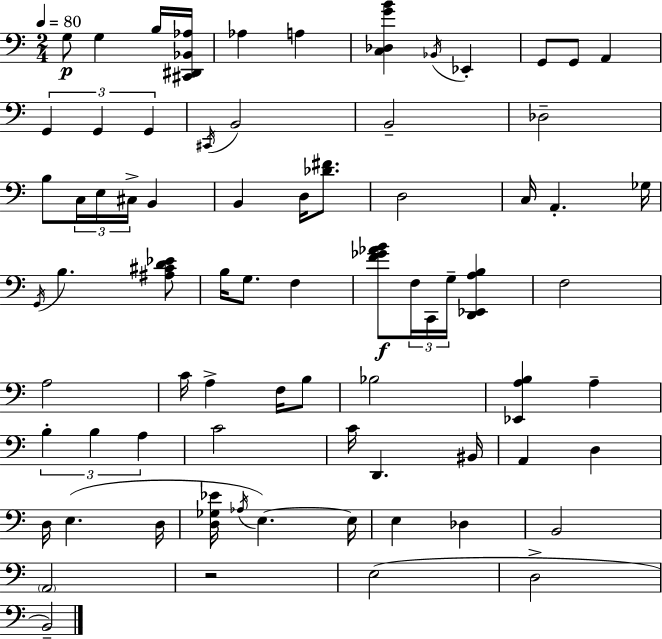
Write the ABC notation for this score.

X:1
T:
M:2/4
L:1/8
Q:1/4=80
K:C clef=bass
!p!G, G,2 B,/2 [^C,,^D,,_B,,_A,]/2 | _A,2 =A,2 | [C,_D,GB]2 {/_B,,/2} ._E,,2 | G,, G,, A,,2 |
(3G,,2 G,,2 G,,2 | {/^C,,/2} B,,4 | !tenuto!B,,4 | !tenuto!_D,4 |
B, (3C,/2 E,/2 !accent!^C,/2 B,,2 | B,,2 D,/2 [_D^F]3/2 | D,4 | C,/2 .A,,3 _G,/2 |
{/G,,/2} B,3 [^A,^CD_E] | B,/2 G,3/2 F,2 | !f![F_G_AB] (3F,/2 C,,/2 !tenuto!=G,/2 [D,,_E,,=A,B,]2 | F,4 |
A,4 | C/2 !accent!A,2 F,/2 B, | _B,4 | [_E,,A,B,]2 !tenuto!A,2 |
(3.B,2 B,2 A,2 | C4 | C/2 D,,3 ^B,,/2 | A,,2 D,2 |
D,/2 (E,3 D,/2 | [D,_G,_E]/2 {/_A,/2} =E,3-) =E,/2 | E,2 _D,2 | B,,4 |
A,,4 | z4 | (E,4 | !accent!D,4 |
!tenuto!B,,4) |]